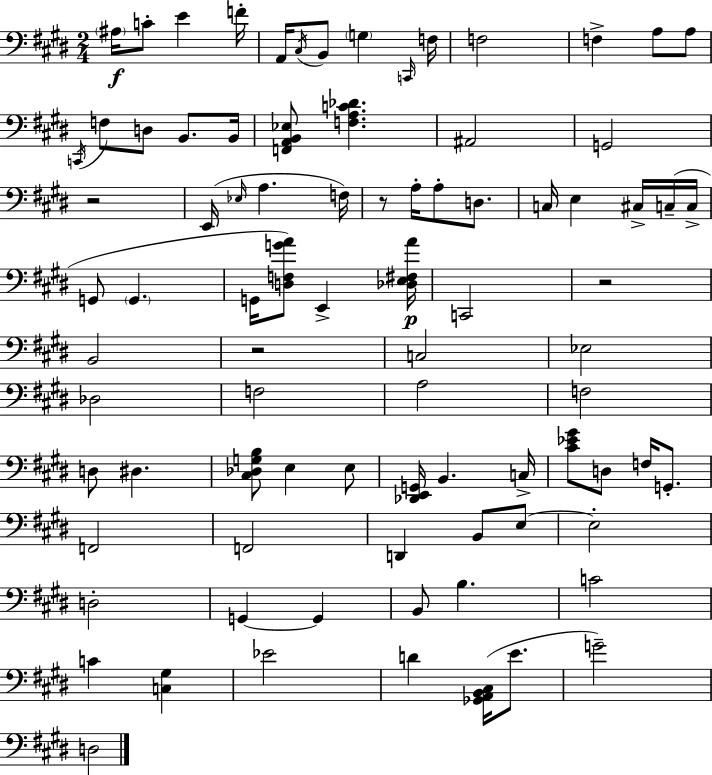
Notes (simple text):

A#3/s C4/e E4/q F4/s A2/s {C#3/s} B2/e G3/q {C2/s} F3/s F3/h F3/q A3/e A3/e {C2/s} F3/e D3/e B2/e. B2/s [F2,A2,B2,Eb3]/e [F3,A3,C4,Db4]/q. A#2/h G2/h R/h E2/s {Eb3/s} A3/q. F3/s R/e A3/s A3/e D3/e. C3/s E3/q C#3/s C3/s C3/s G2/e G2/q. G2/s [D3,F3,G4,A4]/e E2/q [Db3,E3,F#3,A4]/s C2/h R/h B2/h R/h C3/h Eb3/h Db3/h F3/h A3/h F3/h D3/e D#3/q. [C#3,Db3,G3,B3]/e E3/q E3/e [Db2,E2,G2]/s B2/q. C3/s [C#4,Eb4,G#4]/e D3/e F3/s G2/e. F2/h F2/h D2/q B2/e E3/e E3/h D3/h G2/q G2/q B2/e B3/q. C4/h C4/q [C3,G#3]/q Eb4/h D4/q [Gb2,A2,B2,C#3]/s E4/e. G4/h D3/h